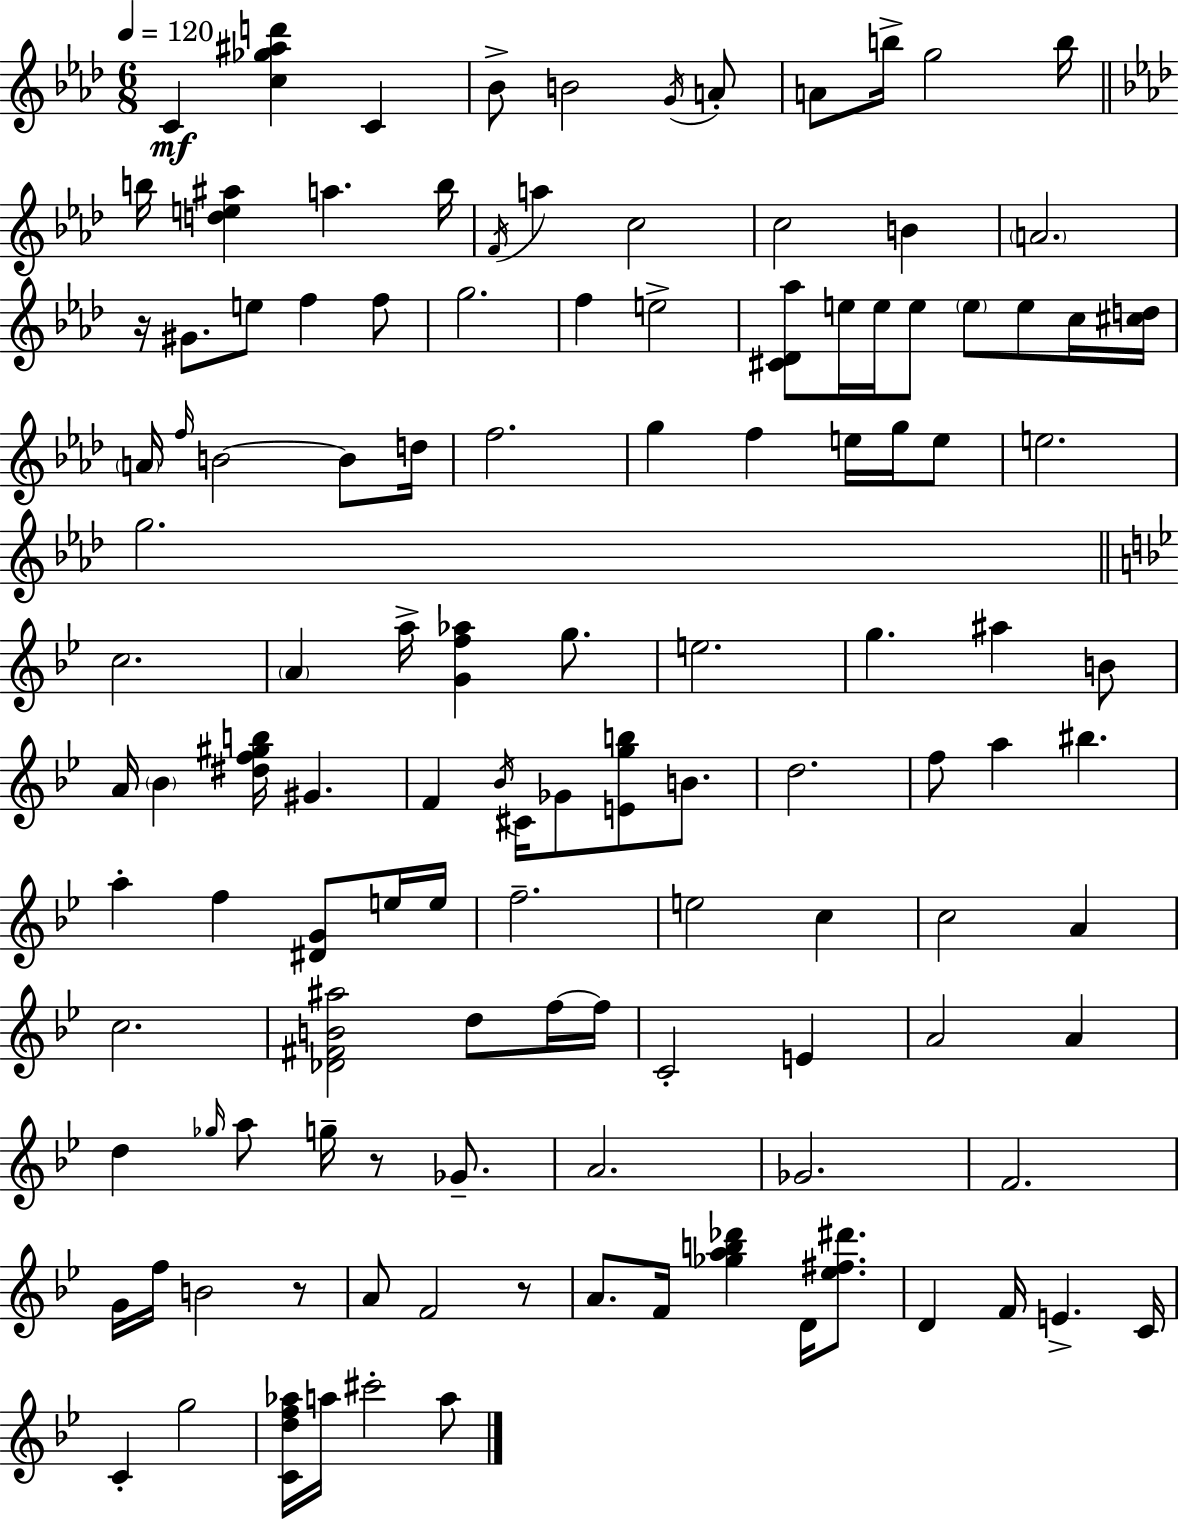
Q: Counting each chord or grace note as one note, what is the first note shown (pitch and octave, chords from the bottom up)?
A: C4